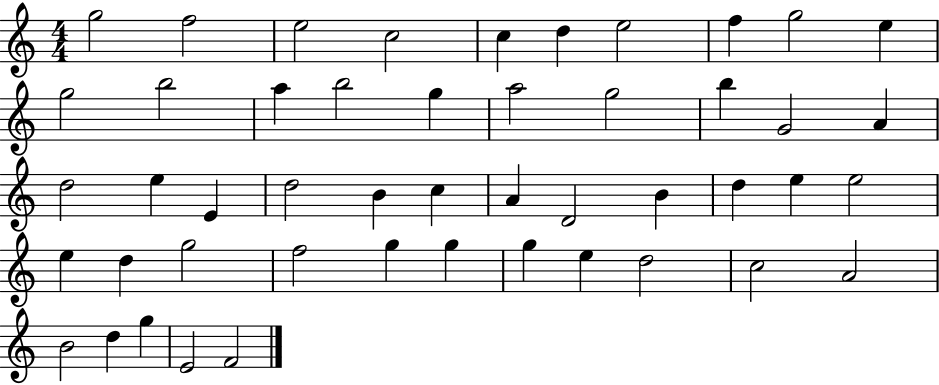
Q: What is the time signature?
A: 4/4